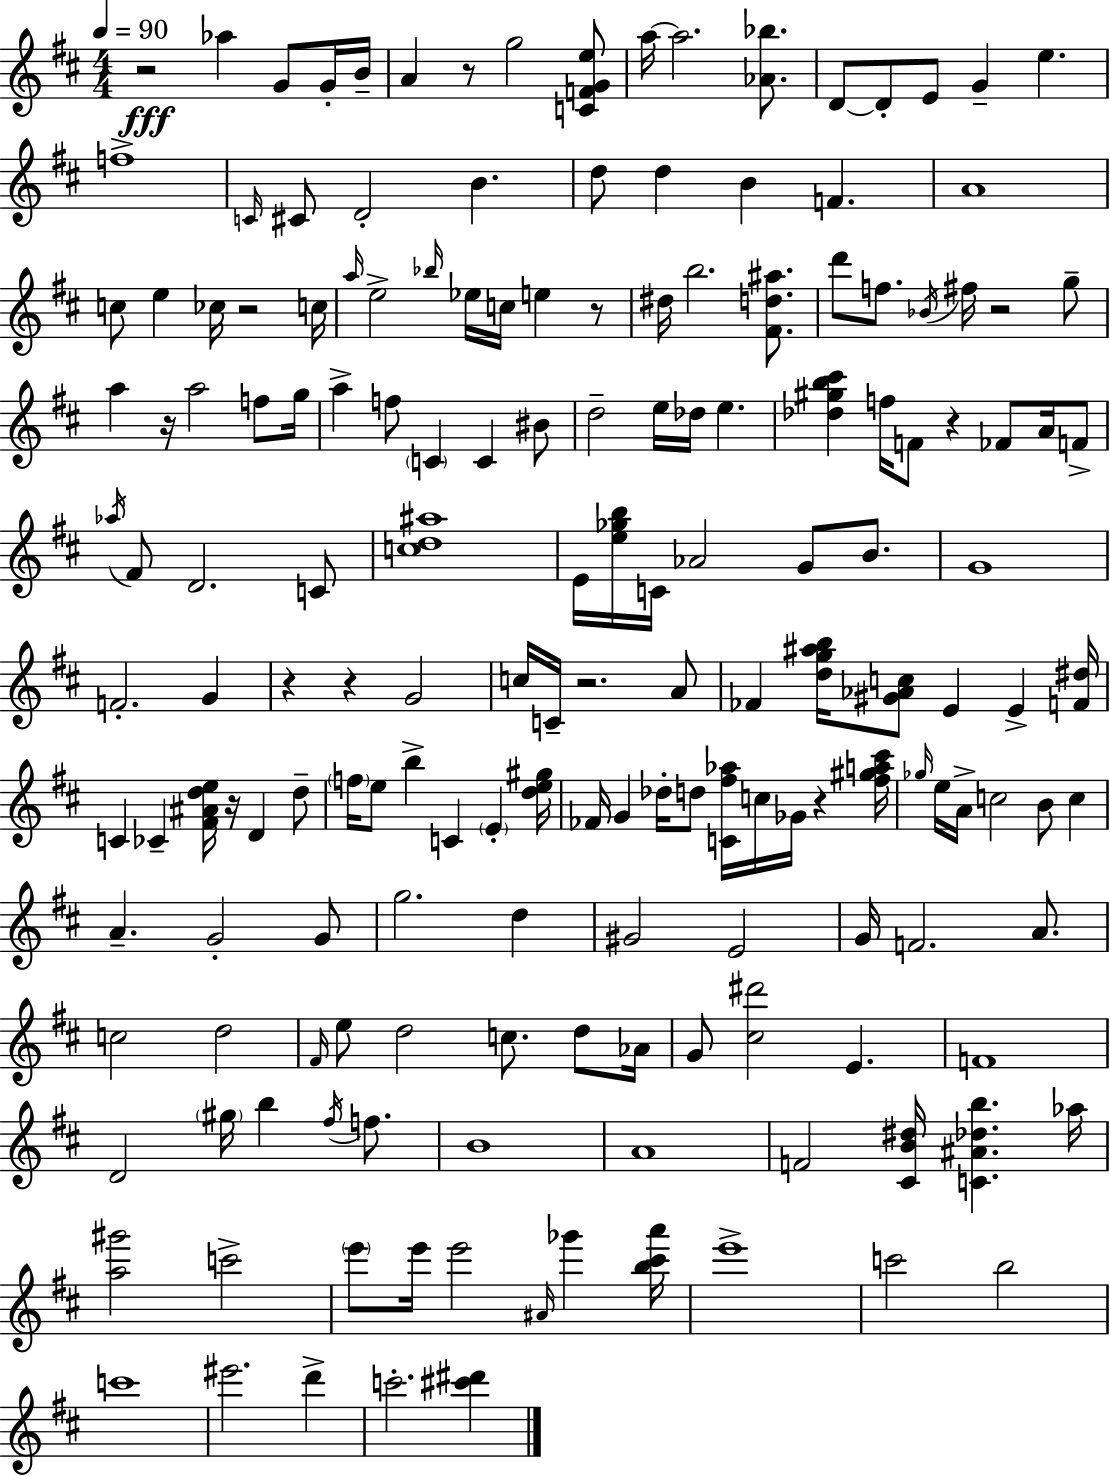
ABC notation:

X:1
T:
M:4/4
L:1/8
Q:1/4=90
K:D
!fff!z4 _a2 G .G/2 !tenuto!B/2 | A2 z g4 [=C=FGe] | a/2- a6 [_A_b]3/2 | D- .D E !tenuto!G2 e3 |
!accent!=f8 | {=C/2} ^C .D4 B3 | d d2 B2 =F3 | A8 |
=c e2 _c/2 z4 =c/2 | {a/2} !accent!e4 {_b/2} _e/2 =c/2 =e2 z | ^d/2 b6 [F=d^a]3/2 | d' =f3/2 {/_B/2} ^f/2 z4 !tenuto!g |
a2 z/2 a4 =f g/2 | !accent!a2 =f =C2 =C2 ^B | !tenuto!d4 e/2 _d/2 e3 | [_d^gbc']2 =f/2 =F z2 _F A/2 !accent!=F |
{/_a/2} F D6 =C | [=cd^a]8 | E/2 [e_gb]/2 =C/2 _A4 =G B3/2 | G8 |
.=F6 G2 | z2 z2 G4 | =c/2 !tenuto!=C/2 z6 A | _F2 [dg^ab]/2 [^G_A=c] E2 !accent!E2 [=F^d]/2 |
=C2 !tenuto!_C2 [F^Ade]/2 z/2 D2 !tenuto!d | =f/2 e !accent!b2 =C2 .E2 [de^g]/2 | _F/2 G2 ._d/2 =d [=C^f_a]/2 =c/2 _G/2 z2 [^f^g=a^c']/2 | {_g/2} e/2 !accent!A/2 =c4 B =c2 |
!tenuto!A3 .G4 G | g6 d2 | ^G4 E4 | G/2 =F6 A3/2 |
=c4 d4 | {F/2} e d4 =c3/2 d _A/2 | G [c^d']4 E3 | =F8 |
D4 ^g/2 b2 {/f/2} =f3/2 | B8 | A8 | =F4 [CB^d]/2 [=C^A_db]3 _a/2 |
[a^g']4 !accent!=c'4 | e' e'/2 e'4 {^A/2} _g'2 [bc'=a']/2 | !accent!e'8 | =c'4 b4 |
=c'8 | ^e'6 !accent!d'2 | .=c'6 [^c'^d']2 |]